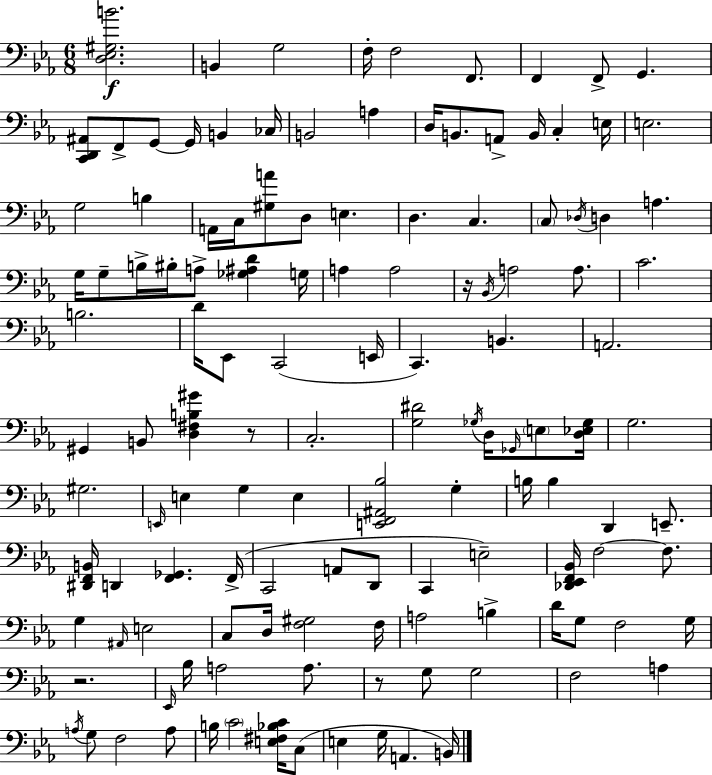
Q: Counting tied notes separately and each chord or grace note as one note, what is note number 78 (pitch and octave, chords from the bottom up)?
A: B3